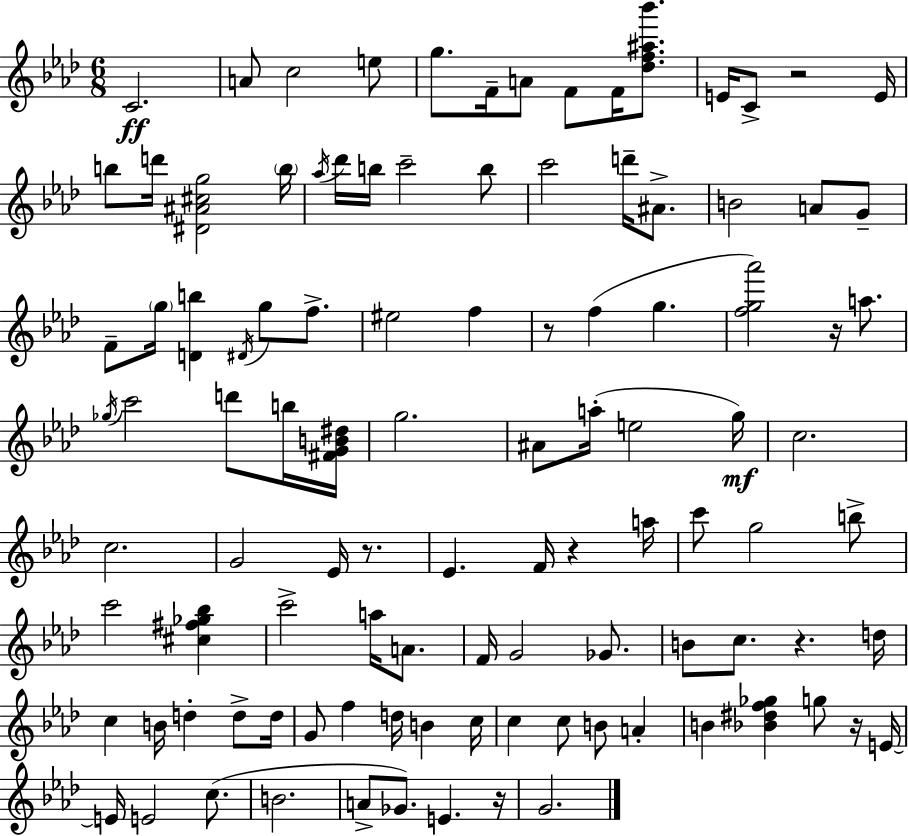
{
  \clef treble
  \numericTimeSignature
  \time 6/8
  \key aes \major
  c'2.\ff | a'8 c''2 e''8 | g''8. f'16-- a'8 f'8 f'16 <des'' f'' ais'' bes'''>8. | e'16 c'8-> r2 e'16 | \break b''8 d'''16 <dis' ais' cis'' g''>2 \parenthesize b''16 | \acciaccatura { aes''16 } des'''16 b''16 c'''2-- b''8 | c'''2 d'''16-- ais'8.-> | b'2 a'8 g'8-- | \break f'8-- \parenthesize g''16 <d' b''>4 \acciaccatura { dis'16 } g''8 f''8.-> | eis''2 f''4 | r8 f''4( g''4. | <f'' g'' aes'''>2) r16 a''8. | \break \acciaccatura { ges''16 } c'''2 d'''8 b''16 <fis' g' b' dis''>16 | g''2. | ais'8 a''16-.( e''2 g''16\mf) | c''2. | \break c''2. | g'2 ees'16 r8. | ees'4. f'16 r4 a''16 | c'''8 g''2 b''8-> | \break c'''2 <cis'' fis'' ges'' bes''>4 | c'''2-> a''16 a'8. | f'16 g'2 ges'8. | b'8 c''8. r4. d''16 | \break c''4 b'16 d''4-. d''8-> d''16 | g'8 f''4 d''16 b'4 c''16 | c''4 c''8 b'8 a'4-. | b'4 <bes' dis'' f'' ges''>4 g''8 r16 e'16~ | \break e'16 e'2 c''8.( | b'2. | a'8-> ges'8.) e'4. r16 | g'2. | \break \bar "|."
}